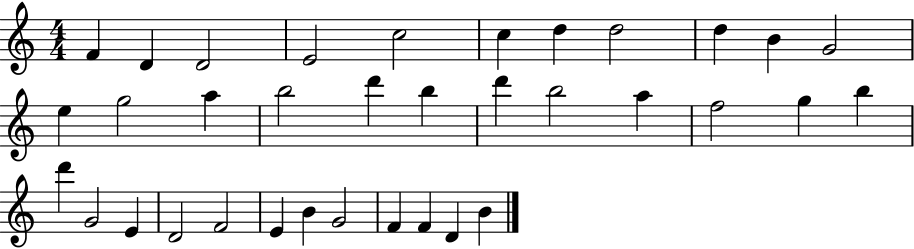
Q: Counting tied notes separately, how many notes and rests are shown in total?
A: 35